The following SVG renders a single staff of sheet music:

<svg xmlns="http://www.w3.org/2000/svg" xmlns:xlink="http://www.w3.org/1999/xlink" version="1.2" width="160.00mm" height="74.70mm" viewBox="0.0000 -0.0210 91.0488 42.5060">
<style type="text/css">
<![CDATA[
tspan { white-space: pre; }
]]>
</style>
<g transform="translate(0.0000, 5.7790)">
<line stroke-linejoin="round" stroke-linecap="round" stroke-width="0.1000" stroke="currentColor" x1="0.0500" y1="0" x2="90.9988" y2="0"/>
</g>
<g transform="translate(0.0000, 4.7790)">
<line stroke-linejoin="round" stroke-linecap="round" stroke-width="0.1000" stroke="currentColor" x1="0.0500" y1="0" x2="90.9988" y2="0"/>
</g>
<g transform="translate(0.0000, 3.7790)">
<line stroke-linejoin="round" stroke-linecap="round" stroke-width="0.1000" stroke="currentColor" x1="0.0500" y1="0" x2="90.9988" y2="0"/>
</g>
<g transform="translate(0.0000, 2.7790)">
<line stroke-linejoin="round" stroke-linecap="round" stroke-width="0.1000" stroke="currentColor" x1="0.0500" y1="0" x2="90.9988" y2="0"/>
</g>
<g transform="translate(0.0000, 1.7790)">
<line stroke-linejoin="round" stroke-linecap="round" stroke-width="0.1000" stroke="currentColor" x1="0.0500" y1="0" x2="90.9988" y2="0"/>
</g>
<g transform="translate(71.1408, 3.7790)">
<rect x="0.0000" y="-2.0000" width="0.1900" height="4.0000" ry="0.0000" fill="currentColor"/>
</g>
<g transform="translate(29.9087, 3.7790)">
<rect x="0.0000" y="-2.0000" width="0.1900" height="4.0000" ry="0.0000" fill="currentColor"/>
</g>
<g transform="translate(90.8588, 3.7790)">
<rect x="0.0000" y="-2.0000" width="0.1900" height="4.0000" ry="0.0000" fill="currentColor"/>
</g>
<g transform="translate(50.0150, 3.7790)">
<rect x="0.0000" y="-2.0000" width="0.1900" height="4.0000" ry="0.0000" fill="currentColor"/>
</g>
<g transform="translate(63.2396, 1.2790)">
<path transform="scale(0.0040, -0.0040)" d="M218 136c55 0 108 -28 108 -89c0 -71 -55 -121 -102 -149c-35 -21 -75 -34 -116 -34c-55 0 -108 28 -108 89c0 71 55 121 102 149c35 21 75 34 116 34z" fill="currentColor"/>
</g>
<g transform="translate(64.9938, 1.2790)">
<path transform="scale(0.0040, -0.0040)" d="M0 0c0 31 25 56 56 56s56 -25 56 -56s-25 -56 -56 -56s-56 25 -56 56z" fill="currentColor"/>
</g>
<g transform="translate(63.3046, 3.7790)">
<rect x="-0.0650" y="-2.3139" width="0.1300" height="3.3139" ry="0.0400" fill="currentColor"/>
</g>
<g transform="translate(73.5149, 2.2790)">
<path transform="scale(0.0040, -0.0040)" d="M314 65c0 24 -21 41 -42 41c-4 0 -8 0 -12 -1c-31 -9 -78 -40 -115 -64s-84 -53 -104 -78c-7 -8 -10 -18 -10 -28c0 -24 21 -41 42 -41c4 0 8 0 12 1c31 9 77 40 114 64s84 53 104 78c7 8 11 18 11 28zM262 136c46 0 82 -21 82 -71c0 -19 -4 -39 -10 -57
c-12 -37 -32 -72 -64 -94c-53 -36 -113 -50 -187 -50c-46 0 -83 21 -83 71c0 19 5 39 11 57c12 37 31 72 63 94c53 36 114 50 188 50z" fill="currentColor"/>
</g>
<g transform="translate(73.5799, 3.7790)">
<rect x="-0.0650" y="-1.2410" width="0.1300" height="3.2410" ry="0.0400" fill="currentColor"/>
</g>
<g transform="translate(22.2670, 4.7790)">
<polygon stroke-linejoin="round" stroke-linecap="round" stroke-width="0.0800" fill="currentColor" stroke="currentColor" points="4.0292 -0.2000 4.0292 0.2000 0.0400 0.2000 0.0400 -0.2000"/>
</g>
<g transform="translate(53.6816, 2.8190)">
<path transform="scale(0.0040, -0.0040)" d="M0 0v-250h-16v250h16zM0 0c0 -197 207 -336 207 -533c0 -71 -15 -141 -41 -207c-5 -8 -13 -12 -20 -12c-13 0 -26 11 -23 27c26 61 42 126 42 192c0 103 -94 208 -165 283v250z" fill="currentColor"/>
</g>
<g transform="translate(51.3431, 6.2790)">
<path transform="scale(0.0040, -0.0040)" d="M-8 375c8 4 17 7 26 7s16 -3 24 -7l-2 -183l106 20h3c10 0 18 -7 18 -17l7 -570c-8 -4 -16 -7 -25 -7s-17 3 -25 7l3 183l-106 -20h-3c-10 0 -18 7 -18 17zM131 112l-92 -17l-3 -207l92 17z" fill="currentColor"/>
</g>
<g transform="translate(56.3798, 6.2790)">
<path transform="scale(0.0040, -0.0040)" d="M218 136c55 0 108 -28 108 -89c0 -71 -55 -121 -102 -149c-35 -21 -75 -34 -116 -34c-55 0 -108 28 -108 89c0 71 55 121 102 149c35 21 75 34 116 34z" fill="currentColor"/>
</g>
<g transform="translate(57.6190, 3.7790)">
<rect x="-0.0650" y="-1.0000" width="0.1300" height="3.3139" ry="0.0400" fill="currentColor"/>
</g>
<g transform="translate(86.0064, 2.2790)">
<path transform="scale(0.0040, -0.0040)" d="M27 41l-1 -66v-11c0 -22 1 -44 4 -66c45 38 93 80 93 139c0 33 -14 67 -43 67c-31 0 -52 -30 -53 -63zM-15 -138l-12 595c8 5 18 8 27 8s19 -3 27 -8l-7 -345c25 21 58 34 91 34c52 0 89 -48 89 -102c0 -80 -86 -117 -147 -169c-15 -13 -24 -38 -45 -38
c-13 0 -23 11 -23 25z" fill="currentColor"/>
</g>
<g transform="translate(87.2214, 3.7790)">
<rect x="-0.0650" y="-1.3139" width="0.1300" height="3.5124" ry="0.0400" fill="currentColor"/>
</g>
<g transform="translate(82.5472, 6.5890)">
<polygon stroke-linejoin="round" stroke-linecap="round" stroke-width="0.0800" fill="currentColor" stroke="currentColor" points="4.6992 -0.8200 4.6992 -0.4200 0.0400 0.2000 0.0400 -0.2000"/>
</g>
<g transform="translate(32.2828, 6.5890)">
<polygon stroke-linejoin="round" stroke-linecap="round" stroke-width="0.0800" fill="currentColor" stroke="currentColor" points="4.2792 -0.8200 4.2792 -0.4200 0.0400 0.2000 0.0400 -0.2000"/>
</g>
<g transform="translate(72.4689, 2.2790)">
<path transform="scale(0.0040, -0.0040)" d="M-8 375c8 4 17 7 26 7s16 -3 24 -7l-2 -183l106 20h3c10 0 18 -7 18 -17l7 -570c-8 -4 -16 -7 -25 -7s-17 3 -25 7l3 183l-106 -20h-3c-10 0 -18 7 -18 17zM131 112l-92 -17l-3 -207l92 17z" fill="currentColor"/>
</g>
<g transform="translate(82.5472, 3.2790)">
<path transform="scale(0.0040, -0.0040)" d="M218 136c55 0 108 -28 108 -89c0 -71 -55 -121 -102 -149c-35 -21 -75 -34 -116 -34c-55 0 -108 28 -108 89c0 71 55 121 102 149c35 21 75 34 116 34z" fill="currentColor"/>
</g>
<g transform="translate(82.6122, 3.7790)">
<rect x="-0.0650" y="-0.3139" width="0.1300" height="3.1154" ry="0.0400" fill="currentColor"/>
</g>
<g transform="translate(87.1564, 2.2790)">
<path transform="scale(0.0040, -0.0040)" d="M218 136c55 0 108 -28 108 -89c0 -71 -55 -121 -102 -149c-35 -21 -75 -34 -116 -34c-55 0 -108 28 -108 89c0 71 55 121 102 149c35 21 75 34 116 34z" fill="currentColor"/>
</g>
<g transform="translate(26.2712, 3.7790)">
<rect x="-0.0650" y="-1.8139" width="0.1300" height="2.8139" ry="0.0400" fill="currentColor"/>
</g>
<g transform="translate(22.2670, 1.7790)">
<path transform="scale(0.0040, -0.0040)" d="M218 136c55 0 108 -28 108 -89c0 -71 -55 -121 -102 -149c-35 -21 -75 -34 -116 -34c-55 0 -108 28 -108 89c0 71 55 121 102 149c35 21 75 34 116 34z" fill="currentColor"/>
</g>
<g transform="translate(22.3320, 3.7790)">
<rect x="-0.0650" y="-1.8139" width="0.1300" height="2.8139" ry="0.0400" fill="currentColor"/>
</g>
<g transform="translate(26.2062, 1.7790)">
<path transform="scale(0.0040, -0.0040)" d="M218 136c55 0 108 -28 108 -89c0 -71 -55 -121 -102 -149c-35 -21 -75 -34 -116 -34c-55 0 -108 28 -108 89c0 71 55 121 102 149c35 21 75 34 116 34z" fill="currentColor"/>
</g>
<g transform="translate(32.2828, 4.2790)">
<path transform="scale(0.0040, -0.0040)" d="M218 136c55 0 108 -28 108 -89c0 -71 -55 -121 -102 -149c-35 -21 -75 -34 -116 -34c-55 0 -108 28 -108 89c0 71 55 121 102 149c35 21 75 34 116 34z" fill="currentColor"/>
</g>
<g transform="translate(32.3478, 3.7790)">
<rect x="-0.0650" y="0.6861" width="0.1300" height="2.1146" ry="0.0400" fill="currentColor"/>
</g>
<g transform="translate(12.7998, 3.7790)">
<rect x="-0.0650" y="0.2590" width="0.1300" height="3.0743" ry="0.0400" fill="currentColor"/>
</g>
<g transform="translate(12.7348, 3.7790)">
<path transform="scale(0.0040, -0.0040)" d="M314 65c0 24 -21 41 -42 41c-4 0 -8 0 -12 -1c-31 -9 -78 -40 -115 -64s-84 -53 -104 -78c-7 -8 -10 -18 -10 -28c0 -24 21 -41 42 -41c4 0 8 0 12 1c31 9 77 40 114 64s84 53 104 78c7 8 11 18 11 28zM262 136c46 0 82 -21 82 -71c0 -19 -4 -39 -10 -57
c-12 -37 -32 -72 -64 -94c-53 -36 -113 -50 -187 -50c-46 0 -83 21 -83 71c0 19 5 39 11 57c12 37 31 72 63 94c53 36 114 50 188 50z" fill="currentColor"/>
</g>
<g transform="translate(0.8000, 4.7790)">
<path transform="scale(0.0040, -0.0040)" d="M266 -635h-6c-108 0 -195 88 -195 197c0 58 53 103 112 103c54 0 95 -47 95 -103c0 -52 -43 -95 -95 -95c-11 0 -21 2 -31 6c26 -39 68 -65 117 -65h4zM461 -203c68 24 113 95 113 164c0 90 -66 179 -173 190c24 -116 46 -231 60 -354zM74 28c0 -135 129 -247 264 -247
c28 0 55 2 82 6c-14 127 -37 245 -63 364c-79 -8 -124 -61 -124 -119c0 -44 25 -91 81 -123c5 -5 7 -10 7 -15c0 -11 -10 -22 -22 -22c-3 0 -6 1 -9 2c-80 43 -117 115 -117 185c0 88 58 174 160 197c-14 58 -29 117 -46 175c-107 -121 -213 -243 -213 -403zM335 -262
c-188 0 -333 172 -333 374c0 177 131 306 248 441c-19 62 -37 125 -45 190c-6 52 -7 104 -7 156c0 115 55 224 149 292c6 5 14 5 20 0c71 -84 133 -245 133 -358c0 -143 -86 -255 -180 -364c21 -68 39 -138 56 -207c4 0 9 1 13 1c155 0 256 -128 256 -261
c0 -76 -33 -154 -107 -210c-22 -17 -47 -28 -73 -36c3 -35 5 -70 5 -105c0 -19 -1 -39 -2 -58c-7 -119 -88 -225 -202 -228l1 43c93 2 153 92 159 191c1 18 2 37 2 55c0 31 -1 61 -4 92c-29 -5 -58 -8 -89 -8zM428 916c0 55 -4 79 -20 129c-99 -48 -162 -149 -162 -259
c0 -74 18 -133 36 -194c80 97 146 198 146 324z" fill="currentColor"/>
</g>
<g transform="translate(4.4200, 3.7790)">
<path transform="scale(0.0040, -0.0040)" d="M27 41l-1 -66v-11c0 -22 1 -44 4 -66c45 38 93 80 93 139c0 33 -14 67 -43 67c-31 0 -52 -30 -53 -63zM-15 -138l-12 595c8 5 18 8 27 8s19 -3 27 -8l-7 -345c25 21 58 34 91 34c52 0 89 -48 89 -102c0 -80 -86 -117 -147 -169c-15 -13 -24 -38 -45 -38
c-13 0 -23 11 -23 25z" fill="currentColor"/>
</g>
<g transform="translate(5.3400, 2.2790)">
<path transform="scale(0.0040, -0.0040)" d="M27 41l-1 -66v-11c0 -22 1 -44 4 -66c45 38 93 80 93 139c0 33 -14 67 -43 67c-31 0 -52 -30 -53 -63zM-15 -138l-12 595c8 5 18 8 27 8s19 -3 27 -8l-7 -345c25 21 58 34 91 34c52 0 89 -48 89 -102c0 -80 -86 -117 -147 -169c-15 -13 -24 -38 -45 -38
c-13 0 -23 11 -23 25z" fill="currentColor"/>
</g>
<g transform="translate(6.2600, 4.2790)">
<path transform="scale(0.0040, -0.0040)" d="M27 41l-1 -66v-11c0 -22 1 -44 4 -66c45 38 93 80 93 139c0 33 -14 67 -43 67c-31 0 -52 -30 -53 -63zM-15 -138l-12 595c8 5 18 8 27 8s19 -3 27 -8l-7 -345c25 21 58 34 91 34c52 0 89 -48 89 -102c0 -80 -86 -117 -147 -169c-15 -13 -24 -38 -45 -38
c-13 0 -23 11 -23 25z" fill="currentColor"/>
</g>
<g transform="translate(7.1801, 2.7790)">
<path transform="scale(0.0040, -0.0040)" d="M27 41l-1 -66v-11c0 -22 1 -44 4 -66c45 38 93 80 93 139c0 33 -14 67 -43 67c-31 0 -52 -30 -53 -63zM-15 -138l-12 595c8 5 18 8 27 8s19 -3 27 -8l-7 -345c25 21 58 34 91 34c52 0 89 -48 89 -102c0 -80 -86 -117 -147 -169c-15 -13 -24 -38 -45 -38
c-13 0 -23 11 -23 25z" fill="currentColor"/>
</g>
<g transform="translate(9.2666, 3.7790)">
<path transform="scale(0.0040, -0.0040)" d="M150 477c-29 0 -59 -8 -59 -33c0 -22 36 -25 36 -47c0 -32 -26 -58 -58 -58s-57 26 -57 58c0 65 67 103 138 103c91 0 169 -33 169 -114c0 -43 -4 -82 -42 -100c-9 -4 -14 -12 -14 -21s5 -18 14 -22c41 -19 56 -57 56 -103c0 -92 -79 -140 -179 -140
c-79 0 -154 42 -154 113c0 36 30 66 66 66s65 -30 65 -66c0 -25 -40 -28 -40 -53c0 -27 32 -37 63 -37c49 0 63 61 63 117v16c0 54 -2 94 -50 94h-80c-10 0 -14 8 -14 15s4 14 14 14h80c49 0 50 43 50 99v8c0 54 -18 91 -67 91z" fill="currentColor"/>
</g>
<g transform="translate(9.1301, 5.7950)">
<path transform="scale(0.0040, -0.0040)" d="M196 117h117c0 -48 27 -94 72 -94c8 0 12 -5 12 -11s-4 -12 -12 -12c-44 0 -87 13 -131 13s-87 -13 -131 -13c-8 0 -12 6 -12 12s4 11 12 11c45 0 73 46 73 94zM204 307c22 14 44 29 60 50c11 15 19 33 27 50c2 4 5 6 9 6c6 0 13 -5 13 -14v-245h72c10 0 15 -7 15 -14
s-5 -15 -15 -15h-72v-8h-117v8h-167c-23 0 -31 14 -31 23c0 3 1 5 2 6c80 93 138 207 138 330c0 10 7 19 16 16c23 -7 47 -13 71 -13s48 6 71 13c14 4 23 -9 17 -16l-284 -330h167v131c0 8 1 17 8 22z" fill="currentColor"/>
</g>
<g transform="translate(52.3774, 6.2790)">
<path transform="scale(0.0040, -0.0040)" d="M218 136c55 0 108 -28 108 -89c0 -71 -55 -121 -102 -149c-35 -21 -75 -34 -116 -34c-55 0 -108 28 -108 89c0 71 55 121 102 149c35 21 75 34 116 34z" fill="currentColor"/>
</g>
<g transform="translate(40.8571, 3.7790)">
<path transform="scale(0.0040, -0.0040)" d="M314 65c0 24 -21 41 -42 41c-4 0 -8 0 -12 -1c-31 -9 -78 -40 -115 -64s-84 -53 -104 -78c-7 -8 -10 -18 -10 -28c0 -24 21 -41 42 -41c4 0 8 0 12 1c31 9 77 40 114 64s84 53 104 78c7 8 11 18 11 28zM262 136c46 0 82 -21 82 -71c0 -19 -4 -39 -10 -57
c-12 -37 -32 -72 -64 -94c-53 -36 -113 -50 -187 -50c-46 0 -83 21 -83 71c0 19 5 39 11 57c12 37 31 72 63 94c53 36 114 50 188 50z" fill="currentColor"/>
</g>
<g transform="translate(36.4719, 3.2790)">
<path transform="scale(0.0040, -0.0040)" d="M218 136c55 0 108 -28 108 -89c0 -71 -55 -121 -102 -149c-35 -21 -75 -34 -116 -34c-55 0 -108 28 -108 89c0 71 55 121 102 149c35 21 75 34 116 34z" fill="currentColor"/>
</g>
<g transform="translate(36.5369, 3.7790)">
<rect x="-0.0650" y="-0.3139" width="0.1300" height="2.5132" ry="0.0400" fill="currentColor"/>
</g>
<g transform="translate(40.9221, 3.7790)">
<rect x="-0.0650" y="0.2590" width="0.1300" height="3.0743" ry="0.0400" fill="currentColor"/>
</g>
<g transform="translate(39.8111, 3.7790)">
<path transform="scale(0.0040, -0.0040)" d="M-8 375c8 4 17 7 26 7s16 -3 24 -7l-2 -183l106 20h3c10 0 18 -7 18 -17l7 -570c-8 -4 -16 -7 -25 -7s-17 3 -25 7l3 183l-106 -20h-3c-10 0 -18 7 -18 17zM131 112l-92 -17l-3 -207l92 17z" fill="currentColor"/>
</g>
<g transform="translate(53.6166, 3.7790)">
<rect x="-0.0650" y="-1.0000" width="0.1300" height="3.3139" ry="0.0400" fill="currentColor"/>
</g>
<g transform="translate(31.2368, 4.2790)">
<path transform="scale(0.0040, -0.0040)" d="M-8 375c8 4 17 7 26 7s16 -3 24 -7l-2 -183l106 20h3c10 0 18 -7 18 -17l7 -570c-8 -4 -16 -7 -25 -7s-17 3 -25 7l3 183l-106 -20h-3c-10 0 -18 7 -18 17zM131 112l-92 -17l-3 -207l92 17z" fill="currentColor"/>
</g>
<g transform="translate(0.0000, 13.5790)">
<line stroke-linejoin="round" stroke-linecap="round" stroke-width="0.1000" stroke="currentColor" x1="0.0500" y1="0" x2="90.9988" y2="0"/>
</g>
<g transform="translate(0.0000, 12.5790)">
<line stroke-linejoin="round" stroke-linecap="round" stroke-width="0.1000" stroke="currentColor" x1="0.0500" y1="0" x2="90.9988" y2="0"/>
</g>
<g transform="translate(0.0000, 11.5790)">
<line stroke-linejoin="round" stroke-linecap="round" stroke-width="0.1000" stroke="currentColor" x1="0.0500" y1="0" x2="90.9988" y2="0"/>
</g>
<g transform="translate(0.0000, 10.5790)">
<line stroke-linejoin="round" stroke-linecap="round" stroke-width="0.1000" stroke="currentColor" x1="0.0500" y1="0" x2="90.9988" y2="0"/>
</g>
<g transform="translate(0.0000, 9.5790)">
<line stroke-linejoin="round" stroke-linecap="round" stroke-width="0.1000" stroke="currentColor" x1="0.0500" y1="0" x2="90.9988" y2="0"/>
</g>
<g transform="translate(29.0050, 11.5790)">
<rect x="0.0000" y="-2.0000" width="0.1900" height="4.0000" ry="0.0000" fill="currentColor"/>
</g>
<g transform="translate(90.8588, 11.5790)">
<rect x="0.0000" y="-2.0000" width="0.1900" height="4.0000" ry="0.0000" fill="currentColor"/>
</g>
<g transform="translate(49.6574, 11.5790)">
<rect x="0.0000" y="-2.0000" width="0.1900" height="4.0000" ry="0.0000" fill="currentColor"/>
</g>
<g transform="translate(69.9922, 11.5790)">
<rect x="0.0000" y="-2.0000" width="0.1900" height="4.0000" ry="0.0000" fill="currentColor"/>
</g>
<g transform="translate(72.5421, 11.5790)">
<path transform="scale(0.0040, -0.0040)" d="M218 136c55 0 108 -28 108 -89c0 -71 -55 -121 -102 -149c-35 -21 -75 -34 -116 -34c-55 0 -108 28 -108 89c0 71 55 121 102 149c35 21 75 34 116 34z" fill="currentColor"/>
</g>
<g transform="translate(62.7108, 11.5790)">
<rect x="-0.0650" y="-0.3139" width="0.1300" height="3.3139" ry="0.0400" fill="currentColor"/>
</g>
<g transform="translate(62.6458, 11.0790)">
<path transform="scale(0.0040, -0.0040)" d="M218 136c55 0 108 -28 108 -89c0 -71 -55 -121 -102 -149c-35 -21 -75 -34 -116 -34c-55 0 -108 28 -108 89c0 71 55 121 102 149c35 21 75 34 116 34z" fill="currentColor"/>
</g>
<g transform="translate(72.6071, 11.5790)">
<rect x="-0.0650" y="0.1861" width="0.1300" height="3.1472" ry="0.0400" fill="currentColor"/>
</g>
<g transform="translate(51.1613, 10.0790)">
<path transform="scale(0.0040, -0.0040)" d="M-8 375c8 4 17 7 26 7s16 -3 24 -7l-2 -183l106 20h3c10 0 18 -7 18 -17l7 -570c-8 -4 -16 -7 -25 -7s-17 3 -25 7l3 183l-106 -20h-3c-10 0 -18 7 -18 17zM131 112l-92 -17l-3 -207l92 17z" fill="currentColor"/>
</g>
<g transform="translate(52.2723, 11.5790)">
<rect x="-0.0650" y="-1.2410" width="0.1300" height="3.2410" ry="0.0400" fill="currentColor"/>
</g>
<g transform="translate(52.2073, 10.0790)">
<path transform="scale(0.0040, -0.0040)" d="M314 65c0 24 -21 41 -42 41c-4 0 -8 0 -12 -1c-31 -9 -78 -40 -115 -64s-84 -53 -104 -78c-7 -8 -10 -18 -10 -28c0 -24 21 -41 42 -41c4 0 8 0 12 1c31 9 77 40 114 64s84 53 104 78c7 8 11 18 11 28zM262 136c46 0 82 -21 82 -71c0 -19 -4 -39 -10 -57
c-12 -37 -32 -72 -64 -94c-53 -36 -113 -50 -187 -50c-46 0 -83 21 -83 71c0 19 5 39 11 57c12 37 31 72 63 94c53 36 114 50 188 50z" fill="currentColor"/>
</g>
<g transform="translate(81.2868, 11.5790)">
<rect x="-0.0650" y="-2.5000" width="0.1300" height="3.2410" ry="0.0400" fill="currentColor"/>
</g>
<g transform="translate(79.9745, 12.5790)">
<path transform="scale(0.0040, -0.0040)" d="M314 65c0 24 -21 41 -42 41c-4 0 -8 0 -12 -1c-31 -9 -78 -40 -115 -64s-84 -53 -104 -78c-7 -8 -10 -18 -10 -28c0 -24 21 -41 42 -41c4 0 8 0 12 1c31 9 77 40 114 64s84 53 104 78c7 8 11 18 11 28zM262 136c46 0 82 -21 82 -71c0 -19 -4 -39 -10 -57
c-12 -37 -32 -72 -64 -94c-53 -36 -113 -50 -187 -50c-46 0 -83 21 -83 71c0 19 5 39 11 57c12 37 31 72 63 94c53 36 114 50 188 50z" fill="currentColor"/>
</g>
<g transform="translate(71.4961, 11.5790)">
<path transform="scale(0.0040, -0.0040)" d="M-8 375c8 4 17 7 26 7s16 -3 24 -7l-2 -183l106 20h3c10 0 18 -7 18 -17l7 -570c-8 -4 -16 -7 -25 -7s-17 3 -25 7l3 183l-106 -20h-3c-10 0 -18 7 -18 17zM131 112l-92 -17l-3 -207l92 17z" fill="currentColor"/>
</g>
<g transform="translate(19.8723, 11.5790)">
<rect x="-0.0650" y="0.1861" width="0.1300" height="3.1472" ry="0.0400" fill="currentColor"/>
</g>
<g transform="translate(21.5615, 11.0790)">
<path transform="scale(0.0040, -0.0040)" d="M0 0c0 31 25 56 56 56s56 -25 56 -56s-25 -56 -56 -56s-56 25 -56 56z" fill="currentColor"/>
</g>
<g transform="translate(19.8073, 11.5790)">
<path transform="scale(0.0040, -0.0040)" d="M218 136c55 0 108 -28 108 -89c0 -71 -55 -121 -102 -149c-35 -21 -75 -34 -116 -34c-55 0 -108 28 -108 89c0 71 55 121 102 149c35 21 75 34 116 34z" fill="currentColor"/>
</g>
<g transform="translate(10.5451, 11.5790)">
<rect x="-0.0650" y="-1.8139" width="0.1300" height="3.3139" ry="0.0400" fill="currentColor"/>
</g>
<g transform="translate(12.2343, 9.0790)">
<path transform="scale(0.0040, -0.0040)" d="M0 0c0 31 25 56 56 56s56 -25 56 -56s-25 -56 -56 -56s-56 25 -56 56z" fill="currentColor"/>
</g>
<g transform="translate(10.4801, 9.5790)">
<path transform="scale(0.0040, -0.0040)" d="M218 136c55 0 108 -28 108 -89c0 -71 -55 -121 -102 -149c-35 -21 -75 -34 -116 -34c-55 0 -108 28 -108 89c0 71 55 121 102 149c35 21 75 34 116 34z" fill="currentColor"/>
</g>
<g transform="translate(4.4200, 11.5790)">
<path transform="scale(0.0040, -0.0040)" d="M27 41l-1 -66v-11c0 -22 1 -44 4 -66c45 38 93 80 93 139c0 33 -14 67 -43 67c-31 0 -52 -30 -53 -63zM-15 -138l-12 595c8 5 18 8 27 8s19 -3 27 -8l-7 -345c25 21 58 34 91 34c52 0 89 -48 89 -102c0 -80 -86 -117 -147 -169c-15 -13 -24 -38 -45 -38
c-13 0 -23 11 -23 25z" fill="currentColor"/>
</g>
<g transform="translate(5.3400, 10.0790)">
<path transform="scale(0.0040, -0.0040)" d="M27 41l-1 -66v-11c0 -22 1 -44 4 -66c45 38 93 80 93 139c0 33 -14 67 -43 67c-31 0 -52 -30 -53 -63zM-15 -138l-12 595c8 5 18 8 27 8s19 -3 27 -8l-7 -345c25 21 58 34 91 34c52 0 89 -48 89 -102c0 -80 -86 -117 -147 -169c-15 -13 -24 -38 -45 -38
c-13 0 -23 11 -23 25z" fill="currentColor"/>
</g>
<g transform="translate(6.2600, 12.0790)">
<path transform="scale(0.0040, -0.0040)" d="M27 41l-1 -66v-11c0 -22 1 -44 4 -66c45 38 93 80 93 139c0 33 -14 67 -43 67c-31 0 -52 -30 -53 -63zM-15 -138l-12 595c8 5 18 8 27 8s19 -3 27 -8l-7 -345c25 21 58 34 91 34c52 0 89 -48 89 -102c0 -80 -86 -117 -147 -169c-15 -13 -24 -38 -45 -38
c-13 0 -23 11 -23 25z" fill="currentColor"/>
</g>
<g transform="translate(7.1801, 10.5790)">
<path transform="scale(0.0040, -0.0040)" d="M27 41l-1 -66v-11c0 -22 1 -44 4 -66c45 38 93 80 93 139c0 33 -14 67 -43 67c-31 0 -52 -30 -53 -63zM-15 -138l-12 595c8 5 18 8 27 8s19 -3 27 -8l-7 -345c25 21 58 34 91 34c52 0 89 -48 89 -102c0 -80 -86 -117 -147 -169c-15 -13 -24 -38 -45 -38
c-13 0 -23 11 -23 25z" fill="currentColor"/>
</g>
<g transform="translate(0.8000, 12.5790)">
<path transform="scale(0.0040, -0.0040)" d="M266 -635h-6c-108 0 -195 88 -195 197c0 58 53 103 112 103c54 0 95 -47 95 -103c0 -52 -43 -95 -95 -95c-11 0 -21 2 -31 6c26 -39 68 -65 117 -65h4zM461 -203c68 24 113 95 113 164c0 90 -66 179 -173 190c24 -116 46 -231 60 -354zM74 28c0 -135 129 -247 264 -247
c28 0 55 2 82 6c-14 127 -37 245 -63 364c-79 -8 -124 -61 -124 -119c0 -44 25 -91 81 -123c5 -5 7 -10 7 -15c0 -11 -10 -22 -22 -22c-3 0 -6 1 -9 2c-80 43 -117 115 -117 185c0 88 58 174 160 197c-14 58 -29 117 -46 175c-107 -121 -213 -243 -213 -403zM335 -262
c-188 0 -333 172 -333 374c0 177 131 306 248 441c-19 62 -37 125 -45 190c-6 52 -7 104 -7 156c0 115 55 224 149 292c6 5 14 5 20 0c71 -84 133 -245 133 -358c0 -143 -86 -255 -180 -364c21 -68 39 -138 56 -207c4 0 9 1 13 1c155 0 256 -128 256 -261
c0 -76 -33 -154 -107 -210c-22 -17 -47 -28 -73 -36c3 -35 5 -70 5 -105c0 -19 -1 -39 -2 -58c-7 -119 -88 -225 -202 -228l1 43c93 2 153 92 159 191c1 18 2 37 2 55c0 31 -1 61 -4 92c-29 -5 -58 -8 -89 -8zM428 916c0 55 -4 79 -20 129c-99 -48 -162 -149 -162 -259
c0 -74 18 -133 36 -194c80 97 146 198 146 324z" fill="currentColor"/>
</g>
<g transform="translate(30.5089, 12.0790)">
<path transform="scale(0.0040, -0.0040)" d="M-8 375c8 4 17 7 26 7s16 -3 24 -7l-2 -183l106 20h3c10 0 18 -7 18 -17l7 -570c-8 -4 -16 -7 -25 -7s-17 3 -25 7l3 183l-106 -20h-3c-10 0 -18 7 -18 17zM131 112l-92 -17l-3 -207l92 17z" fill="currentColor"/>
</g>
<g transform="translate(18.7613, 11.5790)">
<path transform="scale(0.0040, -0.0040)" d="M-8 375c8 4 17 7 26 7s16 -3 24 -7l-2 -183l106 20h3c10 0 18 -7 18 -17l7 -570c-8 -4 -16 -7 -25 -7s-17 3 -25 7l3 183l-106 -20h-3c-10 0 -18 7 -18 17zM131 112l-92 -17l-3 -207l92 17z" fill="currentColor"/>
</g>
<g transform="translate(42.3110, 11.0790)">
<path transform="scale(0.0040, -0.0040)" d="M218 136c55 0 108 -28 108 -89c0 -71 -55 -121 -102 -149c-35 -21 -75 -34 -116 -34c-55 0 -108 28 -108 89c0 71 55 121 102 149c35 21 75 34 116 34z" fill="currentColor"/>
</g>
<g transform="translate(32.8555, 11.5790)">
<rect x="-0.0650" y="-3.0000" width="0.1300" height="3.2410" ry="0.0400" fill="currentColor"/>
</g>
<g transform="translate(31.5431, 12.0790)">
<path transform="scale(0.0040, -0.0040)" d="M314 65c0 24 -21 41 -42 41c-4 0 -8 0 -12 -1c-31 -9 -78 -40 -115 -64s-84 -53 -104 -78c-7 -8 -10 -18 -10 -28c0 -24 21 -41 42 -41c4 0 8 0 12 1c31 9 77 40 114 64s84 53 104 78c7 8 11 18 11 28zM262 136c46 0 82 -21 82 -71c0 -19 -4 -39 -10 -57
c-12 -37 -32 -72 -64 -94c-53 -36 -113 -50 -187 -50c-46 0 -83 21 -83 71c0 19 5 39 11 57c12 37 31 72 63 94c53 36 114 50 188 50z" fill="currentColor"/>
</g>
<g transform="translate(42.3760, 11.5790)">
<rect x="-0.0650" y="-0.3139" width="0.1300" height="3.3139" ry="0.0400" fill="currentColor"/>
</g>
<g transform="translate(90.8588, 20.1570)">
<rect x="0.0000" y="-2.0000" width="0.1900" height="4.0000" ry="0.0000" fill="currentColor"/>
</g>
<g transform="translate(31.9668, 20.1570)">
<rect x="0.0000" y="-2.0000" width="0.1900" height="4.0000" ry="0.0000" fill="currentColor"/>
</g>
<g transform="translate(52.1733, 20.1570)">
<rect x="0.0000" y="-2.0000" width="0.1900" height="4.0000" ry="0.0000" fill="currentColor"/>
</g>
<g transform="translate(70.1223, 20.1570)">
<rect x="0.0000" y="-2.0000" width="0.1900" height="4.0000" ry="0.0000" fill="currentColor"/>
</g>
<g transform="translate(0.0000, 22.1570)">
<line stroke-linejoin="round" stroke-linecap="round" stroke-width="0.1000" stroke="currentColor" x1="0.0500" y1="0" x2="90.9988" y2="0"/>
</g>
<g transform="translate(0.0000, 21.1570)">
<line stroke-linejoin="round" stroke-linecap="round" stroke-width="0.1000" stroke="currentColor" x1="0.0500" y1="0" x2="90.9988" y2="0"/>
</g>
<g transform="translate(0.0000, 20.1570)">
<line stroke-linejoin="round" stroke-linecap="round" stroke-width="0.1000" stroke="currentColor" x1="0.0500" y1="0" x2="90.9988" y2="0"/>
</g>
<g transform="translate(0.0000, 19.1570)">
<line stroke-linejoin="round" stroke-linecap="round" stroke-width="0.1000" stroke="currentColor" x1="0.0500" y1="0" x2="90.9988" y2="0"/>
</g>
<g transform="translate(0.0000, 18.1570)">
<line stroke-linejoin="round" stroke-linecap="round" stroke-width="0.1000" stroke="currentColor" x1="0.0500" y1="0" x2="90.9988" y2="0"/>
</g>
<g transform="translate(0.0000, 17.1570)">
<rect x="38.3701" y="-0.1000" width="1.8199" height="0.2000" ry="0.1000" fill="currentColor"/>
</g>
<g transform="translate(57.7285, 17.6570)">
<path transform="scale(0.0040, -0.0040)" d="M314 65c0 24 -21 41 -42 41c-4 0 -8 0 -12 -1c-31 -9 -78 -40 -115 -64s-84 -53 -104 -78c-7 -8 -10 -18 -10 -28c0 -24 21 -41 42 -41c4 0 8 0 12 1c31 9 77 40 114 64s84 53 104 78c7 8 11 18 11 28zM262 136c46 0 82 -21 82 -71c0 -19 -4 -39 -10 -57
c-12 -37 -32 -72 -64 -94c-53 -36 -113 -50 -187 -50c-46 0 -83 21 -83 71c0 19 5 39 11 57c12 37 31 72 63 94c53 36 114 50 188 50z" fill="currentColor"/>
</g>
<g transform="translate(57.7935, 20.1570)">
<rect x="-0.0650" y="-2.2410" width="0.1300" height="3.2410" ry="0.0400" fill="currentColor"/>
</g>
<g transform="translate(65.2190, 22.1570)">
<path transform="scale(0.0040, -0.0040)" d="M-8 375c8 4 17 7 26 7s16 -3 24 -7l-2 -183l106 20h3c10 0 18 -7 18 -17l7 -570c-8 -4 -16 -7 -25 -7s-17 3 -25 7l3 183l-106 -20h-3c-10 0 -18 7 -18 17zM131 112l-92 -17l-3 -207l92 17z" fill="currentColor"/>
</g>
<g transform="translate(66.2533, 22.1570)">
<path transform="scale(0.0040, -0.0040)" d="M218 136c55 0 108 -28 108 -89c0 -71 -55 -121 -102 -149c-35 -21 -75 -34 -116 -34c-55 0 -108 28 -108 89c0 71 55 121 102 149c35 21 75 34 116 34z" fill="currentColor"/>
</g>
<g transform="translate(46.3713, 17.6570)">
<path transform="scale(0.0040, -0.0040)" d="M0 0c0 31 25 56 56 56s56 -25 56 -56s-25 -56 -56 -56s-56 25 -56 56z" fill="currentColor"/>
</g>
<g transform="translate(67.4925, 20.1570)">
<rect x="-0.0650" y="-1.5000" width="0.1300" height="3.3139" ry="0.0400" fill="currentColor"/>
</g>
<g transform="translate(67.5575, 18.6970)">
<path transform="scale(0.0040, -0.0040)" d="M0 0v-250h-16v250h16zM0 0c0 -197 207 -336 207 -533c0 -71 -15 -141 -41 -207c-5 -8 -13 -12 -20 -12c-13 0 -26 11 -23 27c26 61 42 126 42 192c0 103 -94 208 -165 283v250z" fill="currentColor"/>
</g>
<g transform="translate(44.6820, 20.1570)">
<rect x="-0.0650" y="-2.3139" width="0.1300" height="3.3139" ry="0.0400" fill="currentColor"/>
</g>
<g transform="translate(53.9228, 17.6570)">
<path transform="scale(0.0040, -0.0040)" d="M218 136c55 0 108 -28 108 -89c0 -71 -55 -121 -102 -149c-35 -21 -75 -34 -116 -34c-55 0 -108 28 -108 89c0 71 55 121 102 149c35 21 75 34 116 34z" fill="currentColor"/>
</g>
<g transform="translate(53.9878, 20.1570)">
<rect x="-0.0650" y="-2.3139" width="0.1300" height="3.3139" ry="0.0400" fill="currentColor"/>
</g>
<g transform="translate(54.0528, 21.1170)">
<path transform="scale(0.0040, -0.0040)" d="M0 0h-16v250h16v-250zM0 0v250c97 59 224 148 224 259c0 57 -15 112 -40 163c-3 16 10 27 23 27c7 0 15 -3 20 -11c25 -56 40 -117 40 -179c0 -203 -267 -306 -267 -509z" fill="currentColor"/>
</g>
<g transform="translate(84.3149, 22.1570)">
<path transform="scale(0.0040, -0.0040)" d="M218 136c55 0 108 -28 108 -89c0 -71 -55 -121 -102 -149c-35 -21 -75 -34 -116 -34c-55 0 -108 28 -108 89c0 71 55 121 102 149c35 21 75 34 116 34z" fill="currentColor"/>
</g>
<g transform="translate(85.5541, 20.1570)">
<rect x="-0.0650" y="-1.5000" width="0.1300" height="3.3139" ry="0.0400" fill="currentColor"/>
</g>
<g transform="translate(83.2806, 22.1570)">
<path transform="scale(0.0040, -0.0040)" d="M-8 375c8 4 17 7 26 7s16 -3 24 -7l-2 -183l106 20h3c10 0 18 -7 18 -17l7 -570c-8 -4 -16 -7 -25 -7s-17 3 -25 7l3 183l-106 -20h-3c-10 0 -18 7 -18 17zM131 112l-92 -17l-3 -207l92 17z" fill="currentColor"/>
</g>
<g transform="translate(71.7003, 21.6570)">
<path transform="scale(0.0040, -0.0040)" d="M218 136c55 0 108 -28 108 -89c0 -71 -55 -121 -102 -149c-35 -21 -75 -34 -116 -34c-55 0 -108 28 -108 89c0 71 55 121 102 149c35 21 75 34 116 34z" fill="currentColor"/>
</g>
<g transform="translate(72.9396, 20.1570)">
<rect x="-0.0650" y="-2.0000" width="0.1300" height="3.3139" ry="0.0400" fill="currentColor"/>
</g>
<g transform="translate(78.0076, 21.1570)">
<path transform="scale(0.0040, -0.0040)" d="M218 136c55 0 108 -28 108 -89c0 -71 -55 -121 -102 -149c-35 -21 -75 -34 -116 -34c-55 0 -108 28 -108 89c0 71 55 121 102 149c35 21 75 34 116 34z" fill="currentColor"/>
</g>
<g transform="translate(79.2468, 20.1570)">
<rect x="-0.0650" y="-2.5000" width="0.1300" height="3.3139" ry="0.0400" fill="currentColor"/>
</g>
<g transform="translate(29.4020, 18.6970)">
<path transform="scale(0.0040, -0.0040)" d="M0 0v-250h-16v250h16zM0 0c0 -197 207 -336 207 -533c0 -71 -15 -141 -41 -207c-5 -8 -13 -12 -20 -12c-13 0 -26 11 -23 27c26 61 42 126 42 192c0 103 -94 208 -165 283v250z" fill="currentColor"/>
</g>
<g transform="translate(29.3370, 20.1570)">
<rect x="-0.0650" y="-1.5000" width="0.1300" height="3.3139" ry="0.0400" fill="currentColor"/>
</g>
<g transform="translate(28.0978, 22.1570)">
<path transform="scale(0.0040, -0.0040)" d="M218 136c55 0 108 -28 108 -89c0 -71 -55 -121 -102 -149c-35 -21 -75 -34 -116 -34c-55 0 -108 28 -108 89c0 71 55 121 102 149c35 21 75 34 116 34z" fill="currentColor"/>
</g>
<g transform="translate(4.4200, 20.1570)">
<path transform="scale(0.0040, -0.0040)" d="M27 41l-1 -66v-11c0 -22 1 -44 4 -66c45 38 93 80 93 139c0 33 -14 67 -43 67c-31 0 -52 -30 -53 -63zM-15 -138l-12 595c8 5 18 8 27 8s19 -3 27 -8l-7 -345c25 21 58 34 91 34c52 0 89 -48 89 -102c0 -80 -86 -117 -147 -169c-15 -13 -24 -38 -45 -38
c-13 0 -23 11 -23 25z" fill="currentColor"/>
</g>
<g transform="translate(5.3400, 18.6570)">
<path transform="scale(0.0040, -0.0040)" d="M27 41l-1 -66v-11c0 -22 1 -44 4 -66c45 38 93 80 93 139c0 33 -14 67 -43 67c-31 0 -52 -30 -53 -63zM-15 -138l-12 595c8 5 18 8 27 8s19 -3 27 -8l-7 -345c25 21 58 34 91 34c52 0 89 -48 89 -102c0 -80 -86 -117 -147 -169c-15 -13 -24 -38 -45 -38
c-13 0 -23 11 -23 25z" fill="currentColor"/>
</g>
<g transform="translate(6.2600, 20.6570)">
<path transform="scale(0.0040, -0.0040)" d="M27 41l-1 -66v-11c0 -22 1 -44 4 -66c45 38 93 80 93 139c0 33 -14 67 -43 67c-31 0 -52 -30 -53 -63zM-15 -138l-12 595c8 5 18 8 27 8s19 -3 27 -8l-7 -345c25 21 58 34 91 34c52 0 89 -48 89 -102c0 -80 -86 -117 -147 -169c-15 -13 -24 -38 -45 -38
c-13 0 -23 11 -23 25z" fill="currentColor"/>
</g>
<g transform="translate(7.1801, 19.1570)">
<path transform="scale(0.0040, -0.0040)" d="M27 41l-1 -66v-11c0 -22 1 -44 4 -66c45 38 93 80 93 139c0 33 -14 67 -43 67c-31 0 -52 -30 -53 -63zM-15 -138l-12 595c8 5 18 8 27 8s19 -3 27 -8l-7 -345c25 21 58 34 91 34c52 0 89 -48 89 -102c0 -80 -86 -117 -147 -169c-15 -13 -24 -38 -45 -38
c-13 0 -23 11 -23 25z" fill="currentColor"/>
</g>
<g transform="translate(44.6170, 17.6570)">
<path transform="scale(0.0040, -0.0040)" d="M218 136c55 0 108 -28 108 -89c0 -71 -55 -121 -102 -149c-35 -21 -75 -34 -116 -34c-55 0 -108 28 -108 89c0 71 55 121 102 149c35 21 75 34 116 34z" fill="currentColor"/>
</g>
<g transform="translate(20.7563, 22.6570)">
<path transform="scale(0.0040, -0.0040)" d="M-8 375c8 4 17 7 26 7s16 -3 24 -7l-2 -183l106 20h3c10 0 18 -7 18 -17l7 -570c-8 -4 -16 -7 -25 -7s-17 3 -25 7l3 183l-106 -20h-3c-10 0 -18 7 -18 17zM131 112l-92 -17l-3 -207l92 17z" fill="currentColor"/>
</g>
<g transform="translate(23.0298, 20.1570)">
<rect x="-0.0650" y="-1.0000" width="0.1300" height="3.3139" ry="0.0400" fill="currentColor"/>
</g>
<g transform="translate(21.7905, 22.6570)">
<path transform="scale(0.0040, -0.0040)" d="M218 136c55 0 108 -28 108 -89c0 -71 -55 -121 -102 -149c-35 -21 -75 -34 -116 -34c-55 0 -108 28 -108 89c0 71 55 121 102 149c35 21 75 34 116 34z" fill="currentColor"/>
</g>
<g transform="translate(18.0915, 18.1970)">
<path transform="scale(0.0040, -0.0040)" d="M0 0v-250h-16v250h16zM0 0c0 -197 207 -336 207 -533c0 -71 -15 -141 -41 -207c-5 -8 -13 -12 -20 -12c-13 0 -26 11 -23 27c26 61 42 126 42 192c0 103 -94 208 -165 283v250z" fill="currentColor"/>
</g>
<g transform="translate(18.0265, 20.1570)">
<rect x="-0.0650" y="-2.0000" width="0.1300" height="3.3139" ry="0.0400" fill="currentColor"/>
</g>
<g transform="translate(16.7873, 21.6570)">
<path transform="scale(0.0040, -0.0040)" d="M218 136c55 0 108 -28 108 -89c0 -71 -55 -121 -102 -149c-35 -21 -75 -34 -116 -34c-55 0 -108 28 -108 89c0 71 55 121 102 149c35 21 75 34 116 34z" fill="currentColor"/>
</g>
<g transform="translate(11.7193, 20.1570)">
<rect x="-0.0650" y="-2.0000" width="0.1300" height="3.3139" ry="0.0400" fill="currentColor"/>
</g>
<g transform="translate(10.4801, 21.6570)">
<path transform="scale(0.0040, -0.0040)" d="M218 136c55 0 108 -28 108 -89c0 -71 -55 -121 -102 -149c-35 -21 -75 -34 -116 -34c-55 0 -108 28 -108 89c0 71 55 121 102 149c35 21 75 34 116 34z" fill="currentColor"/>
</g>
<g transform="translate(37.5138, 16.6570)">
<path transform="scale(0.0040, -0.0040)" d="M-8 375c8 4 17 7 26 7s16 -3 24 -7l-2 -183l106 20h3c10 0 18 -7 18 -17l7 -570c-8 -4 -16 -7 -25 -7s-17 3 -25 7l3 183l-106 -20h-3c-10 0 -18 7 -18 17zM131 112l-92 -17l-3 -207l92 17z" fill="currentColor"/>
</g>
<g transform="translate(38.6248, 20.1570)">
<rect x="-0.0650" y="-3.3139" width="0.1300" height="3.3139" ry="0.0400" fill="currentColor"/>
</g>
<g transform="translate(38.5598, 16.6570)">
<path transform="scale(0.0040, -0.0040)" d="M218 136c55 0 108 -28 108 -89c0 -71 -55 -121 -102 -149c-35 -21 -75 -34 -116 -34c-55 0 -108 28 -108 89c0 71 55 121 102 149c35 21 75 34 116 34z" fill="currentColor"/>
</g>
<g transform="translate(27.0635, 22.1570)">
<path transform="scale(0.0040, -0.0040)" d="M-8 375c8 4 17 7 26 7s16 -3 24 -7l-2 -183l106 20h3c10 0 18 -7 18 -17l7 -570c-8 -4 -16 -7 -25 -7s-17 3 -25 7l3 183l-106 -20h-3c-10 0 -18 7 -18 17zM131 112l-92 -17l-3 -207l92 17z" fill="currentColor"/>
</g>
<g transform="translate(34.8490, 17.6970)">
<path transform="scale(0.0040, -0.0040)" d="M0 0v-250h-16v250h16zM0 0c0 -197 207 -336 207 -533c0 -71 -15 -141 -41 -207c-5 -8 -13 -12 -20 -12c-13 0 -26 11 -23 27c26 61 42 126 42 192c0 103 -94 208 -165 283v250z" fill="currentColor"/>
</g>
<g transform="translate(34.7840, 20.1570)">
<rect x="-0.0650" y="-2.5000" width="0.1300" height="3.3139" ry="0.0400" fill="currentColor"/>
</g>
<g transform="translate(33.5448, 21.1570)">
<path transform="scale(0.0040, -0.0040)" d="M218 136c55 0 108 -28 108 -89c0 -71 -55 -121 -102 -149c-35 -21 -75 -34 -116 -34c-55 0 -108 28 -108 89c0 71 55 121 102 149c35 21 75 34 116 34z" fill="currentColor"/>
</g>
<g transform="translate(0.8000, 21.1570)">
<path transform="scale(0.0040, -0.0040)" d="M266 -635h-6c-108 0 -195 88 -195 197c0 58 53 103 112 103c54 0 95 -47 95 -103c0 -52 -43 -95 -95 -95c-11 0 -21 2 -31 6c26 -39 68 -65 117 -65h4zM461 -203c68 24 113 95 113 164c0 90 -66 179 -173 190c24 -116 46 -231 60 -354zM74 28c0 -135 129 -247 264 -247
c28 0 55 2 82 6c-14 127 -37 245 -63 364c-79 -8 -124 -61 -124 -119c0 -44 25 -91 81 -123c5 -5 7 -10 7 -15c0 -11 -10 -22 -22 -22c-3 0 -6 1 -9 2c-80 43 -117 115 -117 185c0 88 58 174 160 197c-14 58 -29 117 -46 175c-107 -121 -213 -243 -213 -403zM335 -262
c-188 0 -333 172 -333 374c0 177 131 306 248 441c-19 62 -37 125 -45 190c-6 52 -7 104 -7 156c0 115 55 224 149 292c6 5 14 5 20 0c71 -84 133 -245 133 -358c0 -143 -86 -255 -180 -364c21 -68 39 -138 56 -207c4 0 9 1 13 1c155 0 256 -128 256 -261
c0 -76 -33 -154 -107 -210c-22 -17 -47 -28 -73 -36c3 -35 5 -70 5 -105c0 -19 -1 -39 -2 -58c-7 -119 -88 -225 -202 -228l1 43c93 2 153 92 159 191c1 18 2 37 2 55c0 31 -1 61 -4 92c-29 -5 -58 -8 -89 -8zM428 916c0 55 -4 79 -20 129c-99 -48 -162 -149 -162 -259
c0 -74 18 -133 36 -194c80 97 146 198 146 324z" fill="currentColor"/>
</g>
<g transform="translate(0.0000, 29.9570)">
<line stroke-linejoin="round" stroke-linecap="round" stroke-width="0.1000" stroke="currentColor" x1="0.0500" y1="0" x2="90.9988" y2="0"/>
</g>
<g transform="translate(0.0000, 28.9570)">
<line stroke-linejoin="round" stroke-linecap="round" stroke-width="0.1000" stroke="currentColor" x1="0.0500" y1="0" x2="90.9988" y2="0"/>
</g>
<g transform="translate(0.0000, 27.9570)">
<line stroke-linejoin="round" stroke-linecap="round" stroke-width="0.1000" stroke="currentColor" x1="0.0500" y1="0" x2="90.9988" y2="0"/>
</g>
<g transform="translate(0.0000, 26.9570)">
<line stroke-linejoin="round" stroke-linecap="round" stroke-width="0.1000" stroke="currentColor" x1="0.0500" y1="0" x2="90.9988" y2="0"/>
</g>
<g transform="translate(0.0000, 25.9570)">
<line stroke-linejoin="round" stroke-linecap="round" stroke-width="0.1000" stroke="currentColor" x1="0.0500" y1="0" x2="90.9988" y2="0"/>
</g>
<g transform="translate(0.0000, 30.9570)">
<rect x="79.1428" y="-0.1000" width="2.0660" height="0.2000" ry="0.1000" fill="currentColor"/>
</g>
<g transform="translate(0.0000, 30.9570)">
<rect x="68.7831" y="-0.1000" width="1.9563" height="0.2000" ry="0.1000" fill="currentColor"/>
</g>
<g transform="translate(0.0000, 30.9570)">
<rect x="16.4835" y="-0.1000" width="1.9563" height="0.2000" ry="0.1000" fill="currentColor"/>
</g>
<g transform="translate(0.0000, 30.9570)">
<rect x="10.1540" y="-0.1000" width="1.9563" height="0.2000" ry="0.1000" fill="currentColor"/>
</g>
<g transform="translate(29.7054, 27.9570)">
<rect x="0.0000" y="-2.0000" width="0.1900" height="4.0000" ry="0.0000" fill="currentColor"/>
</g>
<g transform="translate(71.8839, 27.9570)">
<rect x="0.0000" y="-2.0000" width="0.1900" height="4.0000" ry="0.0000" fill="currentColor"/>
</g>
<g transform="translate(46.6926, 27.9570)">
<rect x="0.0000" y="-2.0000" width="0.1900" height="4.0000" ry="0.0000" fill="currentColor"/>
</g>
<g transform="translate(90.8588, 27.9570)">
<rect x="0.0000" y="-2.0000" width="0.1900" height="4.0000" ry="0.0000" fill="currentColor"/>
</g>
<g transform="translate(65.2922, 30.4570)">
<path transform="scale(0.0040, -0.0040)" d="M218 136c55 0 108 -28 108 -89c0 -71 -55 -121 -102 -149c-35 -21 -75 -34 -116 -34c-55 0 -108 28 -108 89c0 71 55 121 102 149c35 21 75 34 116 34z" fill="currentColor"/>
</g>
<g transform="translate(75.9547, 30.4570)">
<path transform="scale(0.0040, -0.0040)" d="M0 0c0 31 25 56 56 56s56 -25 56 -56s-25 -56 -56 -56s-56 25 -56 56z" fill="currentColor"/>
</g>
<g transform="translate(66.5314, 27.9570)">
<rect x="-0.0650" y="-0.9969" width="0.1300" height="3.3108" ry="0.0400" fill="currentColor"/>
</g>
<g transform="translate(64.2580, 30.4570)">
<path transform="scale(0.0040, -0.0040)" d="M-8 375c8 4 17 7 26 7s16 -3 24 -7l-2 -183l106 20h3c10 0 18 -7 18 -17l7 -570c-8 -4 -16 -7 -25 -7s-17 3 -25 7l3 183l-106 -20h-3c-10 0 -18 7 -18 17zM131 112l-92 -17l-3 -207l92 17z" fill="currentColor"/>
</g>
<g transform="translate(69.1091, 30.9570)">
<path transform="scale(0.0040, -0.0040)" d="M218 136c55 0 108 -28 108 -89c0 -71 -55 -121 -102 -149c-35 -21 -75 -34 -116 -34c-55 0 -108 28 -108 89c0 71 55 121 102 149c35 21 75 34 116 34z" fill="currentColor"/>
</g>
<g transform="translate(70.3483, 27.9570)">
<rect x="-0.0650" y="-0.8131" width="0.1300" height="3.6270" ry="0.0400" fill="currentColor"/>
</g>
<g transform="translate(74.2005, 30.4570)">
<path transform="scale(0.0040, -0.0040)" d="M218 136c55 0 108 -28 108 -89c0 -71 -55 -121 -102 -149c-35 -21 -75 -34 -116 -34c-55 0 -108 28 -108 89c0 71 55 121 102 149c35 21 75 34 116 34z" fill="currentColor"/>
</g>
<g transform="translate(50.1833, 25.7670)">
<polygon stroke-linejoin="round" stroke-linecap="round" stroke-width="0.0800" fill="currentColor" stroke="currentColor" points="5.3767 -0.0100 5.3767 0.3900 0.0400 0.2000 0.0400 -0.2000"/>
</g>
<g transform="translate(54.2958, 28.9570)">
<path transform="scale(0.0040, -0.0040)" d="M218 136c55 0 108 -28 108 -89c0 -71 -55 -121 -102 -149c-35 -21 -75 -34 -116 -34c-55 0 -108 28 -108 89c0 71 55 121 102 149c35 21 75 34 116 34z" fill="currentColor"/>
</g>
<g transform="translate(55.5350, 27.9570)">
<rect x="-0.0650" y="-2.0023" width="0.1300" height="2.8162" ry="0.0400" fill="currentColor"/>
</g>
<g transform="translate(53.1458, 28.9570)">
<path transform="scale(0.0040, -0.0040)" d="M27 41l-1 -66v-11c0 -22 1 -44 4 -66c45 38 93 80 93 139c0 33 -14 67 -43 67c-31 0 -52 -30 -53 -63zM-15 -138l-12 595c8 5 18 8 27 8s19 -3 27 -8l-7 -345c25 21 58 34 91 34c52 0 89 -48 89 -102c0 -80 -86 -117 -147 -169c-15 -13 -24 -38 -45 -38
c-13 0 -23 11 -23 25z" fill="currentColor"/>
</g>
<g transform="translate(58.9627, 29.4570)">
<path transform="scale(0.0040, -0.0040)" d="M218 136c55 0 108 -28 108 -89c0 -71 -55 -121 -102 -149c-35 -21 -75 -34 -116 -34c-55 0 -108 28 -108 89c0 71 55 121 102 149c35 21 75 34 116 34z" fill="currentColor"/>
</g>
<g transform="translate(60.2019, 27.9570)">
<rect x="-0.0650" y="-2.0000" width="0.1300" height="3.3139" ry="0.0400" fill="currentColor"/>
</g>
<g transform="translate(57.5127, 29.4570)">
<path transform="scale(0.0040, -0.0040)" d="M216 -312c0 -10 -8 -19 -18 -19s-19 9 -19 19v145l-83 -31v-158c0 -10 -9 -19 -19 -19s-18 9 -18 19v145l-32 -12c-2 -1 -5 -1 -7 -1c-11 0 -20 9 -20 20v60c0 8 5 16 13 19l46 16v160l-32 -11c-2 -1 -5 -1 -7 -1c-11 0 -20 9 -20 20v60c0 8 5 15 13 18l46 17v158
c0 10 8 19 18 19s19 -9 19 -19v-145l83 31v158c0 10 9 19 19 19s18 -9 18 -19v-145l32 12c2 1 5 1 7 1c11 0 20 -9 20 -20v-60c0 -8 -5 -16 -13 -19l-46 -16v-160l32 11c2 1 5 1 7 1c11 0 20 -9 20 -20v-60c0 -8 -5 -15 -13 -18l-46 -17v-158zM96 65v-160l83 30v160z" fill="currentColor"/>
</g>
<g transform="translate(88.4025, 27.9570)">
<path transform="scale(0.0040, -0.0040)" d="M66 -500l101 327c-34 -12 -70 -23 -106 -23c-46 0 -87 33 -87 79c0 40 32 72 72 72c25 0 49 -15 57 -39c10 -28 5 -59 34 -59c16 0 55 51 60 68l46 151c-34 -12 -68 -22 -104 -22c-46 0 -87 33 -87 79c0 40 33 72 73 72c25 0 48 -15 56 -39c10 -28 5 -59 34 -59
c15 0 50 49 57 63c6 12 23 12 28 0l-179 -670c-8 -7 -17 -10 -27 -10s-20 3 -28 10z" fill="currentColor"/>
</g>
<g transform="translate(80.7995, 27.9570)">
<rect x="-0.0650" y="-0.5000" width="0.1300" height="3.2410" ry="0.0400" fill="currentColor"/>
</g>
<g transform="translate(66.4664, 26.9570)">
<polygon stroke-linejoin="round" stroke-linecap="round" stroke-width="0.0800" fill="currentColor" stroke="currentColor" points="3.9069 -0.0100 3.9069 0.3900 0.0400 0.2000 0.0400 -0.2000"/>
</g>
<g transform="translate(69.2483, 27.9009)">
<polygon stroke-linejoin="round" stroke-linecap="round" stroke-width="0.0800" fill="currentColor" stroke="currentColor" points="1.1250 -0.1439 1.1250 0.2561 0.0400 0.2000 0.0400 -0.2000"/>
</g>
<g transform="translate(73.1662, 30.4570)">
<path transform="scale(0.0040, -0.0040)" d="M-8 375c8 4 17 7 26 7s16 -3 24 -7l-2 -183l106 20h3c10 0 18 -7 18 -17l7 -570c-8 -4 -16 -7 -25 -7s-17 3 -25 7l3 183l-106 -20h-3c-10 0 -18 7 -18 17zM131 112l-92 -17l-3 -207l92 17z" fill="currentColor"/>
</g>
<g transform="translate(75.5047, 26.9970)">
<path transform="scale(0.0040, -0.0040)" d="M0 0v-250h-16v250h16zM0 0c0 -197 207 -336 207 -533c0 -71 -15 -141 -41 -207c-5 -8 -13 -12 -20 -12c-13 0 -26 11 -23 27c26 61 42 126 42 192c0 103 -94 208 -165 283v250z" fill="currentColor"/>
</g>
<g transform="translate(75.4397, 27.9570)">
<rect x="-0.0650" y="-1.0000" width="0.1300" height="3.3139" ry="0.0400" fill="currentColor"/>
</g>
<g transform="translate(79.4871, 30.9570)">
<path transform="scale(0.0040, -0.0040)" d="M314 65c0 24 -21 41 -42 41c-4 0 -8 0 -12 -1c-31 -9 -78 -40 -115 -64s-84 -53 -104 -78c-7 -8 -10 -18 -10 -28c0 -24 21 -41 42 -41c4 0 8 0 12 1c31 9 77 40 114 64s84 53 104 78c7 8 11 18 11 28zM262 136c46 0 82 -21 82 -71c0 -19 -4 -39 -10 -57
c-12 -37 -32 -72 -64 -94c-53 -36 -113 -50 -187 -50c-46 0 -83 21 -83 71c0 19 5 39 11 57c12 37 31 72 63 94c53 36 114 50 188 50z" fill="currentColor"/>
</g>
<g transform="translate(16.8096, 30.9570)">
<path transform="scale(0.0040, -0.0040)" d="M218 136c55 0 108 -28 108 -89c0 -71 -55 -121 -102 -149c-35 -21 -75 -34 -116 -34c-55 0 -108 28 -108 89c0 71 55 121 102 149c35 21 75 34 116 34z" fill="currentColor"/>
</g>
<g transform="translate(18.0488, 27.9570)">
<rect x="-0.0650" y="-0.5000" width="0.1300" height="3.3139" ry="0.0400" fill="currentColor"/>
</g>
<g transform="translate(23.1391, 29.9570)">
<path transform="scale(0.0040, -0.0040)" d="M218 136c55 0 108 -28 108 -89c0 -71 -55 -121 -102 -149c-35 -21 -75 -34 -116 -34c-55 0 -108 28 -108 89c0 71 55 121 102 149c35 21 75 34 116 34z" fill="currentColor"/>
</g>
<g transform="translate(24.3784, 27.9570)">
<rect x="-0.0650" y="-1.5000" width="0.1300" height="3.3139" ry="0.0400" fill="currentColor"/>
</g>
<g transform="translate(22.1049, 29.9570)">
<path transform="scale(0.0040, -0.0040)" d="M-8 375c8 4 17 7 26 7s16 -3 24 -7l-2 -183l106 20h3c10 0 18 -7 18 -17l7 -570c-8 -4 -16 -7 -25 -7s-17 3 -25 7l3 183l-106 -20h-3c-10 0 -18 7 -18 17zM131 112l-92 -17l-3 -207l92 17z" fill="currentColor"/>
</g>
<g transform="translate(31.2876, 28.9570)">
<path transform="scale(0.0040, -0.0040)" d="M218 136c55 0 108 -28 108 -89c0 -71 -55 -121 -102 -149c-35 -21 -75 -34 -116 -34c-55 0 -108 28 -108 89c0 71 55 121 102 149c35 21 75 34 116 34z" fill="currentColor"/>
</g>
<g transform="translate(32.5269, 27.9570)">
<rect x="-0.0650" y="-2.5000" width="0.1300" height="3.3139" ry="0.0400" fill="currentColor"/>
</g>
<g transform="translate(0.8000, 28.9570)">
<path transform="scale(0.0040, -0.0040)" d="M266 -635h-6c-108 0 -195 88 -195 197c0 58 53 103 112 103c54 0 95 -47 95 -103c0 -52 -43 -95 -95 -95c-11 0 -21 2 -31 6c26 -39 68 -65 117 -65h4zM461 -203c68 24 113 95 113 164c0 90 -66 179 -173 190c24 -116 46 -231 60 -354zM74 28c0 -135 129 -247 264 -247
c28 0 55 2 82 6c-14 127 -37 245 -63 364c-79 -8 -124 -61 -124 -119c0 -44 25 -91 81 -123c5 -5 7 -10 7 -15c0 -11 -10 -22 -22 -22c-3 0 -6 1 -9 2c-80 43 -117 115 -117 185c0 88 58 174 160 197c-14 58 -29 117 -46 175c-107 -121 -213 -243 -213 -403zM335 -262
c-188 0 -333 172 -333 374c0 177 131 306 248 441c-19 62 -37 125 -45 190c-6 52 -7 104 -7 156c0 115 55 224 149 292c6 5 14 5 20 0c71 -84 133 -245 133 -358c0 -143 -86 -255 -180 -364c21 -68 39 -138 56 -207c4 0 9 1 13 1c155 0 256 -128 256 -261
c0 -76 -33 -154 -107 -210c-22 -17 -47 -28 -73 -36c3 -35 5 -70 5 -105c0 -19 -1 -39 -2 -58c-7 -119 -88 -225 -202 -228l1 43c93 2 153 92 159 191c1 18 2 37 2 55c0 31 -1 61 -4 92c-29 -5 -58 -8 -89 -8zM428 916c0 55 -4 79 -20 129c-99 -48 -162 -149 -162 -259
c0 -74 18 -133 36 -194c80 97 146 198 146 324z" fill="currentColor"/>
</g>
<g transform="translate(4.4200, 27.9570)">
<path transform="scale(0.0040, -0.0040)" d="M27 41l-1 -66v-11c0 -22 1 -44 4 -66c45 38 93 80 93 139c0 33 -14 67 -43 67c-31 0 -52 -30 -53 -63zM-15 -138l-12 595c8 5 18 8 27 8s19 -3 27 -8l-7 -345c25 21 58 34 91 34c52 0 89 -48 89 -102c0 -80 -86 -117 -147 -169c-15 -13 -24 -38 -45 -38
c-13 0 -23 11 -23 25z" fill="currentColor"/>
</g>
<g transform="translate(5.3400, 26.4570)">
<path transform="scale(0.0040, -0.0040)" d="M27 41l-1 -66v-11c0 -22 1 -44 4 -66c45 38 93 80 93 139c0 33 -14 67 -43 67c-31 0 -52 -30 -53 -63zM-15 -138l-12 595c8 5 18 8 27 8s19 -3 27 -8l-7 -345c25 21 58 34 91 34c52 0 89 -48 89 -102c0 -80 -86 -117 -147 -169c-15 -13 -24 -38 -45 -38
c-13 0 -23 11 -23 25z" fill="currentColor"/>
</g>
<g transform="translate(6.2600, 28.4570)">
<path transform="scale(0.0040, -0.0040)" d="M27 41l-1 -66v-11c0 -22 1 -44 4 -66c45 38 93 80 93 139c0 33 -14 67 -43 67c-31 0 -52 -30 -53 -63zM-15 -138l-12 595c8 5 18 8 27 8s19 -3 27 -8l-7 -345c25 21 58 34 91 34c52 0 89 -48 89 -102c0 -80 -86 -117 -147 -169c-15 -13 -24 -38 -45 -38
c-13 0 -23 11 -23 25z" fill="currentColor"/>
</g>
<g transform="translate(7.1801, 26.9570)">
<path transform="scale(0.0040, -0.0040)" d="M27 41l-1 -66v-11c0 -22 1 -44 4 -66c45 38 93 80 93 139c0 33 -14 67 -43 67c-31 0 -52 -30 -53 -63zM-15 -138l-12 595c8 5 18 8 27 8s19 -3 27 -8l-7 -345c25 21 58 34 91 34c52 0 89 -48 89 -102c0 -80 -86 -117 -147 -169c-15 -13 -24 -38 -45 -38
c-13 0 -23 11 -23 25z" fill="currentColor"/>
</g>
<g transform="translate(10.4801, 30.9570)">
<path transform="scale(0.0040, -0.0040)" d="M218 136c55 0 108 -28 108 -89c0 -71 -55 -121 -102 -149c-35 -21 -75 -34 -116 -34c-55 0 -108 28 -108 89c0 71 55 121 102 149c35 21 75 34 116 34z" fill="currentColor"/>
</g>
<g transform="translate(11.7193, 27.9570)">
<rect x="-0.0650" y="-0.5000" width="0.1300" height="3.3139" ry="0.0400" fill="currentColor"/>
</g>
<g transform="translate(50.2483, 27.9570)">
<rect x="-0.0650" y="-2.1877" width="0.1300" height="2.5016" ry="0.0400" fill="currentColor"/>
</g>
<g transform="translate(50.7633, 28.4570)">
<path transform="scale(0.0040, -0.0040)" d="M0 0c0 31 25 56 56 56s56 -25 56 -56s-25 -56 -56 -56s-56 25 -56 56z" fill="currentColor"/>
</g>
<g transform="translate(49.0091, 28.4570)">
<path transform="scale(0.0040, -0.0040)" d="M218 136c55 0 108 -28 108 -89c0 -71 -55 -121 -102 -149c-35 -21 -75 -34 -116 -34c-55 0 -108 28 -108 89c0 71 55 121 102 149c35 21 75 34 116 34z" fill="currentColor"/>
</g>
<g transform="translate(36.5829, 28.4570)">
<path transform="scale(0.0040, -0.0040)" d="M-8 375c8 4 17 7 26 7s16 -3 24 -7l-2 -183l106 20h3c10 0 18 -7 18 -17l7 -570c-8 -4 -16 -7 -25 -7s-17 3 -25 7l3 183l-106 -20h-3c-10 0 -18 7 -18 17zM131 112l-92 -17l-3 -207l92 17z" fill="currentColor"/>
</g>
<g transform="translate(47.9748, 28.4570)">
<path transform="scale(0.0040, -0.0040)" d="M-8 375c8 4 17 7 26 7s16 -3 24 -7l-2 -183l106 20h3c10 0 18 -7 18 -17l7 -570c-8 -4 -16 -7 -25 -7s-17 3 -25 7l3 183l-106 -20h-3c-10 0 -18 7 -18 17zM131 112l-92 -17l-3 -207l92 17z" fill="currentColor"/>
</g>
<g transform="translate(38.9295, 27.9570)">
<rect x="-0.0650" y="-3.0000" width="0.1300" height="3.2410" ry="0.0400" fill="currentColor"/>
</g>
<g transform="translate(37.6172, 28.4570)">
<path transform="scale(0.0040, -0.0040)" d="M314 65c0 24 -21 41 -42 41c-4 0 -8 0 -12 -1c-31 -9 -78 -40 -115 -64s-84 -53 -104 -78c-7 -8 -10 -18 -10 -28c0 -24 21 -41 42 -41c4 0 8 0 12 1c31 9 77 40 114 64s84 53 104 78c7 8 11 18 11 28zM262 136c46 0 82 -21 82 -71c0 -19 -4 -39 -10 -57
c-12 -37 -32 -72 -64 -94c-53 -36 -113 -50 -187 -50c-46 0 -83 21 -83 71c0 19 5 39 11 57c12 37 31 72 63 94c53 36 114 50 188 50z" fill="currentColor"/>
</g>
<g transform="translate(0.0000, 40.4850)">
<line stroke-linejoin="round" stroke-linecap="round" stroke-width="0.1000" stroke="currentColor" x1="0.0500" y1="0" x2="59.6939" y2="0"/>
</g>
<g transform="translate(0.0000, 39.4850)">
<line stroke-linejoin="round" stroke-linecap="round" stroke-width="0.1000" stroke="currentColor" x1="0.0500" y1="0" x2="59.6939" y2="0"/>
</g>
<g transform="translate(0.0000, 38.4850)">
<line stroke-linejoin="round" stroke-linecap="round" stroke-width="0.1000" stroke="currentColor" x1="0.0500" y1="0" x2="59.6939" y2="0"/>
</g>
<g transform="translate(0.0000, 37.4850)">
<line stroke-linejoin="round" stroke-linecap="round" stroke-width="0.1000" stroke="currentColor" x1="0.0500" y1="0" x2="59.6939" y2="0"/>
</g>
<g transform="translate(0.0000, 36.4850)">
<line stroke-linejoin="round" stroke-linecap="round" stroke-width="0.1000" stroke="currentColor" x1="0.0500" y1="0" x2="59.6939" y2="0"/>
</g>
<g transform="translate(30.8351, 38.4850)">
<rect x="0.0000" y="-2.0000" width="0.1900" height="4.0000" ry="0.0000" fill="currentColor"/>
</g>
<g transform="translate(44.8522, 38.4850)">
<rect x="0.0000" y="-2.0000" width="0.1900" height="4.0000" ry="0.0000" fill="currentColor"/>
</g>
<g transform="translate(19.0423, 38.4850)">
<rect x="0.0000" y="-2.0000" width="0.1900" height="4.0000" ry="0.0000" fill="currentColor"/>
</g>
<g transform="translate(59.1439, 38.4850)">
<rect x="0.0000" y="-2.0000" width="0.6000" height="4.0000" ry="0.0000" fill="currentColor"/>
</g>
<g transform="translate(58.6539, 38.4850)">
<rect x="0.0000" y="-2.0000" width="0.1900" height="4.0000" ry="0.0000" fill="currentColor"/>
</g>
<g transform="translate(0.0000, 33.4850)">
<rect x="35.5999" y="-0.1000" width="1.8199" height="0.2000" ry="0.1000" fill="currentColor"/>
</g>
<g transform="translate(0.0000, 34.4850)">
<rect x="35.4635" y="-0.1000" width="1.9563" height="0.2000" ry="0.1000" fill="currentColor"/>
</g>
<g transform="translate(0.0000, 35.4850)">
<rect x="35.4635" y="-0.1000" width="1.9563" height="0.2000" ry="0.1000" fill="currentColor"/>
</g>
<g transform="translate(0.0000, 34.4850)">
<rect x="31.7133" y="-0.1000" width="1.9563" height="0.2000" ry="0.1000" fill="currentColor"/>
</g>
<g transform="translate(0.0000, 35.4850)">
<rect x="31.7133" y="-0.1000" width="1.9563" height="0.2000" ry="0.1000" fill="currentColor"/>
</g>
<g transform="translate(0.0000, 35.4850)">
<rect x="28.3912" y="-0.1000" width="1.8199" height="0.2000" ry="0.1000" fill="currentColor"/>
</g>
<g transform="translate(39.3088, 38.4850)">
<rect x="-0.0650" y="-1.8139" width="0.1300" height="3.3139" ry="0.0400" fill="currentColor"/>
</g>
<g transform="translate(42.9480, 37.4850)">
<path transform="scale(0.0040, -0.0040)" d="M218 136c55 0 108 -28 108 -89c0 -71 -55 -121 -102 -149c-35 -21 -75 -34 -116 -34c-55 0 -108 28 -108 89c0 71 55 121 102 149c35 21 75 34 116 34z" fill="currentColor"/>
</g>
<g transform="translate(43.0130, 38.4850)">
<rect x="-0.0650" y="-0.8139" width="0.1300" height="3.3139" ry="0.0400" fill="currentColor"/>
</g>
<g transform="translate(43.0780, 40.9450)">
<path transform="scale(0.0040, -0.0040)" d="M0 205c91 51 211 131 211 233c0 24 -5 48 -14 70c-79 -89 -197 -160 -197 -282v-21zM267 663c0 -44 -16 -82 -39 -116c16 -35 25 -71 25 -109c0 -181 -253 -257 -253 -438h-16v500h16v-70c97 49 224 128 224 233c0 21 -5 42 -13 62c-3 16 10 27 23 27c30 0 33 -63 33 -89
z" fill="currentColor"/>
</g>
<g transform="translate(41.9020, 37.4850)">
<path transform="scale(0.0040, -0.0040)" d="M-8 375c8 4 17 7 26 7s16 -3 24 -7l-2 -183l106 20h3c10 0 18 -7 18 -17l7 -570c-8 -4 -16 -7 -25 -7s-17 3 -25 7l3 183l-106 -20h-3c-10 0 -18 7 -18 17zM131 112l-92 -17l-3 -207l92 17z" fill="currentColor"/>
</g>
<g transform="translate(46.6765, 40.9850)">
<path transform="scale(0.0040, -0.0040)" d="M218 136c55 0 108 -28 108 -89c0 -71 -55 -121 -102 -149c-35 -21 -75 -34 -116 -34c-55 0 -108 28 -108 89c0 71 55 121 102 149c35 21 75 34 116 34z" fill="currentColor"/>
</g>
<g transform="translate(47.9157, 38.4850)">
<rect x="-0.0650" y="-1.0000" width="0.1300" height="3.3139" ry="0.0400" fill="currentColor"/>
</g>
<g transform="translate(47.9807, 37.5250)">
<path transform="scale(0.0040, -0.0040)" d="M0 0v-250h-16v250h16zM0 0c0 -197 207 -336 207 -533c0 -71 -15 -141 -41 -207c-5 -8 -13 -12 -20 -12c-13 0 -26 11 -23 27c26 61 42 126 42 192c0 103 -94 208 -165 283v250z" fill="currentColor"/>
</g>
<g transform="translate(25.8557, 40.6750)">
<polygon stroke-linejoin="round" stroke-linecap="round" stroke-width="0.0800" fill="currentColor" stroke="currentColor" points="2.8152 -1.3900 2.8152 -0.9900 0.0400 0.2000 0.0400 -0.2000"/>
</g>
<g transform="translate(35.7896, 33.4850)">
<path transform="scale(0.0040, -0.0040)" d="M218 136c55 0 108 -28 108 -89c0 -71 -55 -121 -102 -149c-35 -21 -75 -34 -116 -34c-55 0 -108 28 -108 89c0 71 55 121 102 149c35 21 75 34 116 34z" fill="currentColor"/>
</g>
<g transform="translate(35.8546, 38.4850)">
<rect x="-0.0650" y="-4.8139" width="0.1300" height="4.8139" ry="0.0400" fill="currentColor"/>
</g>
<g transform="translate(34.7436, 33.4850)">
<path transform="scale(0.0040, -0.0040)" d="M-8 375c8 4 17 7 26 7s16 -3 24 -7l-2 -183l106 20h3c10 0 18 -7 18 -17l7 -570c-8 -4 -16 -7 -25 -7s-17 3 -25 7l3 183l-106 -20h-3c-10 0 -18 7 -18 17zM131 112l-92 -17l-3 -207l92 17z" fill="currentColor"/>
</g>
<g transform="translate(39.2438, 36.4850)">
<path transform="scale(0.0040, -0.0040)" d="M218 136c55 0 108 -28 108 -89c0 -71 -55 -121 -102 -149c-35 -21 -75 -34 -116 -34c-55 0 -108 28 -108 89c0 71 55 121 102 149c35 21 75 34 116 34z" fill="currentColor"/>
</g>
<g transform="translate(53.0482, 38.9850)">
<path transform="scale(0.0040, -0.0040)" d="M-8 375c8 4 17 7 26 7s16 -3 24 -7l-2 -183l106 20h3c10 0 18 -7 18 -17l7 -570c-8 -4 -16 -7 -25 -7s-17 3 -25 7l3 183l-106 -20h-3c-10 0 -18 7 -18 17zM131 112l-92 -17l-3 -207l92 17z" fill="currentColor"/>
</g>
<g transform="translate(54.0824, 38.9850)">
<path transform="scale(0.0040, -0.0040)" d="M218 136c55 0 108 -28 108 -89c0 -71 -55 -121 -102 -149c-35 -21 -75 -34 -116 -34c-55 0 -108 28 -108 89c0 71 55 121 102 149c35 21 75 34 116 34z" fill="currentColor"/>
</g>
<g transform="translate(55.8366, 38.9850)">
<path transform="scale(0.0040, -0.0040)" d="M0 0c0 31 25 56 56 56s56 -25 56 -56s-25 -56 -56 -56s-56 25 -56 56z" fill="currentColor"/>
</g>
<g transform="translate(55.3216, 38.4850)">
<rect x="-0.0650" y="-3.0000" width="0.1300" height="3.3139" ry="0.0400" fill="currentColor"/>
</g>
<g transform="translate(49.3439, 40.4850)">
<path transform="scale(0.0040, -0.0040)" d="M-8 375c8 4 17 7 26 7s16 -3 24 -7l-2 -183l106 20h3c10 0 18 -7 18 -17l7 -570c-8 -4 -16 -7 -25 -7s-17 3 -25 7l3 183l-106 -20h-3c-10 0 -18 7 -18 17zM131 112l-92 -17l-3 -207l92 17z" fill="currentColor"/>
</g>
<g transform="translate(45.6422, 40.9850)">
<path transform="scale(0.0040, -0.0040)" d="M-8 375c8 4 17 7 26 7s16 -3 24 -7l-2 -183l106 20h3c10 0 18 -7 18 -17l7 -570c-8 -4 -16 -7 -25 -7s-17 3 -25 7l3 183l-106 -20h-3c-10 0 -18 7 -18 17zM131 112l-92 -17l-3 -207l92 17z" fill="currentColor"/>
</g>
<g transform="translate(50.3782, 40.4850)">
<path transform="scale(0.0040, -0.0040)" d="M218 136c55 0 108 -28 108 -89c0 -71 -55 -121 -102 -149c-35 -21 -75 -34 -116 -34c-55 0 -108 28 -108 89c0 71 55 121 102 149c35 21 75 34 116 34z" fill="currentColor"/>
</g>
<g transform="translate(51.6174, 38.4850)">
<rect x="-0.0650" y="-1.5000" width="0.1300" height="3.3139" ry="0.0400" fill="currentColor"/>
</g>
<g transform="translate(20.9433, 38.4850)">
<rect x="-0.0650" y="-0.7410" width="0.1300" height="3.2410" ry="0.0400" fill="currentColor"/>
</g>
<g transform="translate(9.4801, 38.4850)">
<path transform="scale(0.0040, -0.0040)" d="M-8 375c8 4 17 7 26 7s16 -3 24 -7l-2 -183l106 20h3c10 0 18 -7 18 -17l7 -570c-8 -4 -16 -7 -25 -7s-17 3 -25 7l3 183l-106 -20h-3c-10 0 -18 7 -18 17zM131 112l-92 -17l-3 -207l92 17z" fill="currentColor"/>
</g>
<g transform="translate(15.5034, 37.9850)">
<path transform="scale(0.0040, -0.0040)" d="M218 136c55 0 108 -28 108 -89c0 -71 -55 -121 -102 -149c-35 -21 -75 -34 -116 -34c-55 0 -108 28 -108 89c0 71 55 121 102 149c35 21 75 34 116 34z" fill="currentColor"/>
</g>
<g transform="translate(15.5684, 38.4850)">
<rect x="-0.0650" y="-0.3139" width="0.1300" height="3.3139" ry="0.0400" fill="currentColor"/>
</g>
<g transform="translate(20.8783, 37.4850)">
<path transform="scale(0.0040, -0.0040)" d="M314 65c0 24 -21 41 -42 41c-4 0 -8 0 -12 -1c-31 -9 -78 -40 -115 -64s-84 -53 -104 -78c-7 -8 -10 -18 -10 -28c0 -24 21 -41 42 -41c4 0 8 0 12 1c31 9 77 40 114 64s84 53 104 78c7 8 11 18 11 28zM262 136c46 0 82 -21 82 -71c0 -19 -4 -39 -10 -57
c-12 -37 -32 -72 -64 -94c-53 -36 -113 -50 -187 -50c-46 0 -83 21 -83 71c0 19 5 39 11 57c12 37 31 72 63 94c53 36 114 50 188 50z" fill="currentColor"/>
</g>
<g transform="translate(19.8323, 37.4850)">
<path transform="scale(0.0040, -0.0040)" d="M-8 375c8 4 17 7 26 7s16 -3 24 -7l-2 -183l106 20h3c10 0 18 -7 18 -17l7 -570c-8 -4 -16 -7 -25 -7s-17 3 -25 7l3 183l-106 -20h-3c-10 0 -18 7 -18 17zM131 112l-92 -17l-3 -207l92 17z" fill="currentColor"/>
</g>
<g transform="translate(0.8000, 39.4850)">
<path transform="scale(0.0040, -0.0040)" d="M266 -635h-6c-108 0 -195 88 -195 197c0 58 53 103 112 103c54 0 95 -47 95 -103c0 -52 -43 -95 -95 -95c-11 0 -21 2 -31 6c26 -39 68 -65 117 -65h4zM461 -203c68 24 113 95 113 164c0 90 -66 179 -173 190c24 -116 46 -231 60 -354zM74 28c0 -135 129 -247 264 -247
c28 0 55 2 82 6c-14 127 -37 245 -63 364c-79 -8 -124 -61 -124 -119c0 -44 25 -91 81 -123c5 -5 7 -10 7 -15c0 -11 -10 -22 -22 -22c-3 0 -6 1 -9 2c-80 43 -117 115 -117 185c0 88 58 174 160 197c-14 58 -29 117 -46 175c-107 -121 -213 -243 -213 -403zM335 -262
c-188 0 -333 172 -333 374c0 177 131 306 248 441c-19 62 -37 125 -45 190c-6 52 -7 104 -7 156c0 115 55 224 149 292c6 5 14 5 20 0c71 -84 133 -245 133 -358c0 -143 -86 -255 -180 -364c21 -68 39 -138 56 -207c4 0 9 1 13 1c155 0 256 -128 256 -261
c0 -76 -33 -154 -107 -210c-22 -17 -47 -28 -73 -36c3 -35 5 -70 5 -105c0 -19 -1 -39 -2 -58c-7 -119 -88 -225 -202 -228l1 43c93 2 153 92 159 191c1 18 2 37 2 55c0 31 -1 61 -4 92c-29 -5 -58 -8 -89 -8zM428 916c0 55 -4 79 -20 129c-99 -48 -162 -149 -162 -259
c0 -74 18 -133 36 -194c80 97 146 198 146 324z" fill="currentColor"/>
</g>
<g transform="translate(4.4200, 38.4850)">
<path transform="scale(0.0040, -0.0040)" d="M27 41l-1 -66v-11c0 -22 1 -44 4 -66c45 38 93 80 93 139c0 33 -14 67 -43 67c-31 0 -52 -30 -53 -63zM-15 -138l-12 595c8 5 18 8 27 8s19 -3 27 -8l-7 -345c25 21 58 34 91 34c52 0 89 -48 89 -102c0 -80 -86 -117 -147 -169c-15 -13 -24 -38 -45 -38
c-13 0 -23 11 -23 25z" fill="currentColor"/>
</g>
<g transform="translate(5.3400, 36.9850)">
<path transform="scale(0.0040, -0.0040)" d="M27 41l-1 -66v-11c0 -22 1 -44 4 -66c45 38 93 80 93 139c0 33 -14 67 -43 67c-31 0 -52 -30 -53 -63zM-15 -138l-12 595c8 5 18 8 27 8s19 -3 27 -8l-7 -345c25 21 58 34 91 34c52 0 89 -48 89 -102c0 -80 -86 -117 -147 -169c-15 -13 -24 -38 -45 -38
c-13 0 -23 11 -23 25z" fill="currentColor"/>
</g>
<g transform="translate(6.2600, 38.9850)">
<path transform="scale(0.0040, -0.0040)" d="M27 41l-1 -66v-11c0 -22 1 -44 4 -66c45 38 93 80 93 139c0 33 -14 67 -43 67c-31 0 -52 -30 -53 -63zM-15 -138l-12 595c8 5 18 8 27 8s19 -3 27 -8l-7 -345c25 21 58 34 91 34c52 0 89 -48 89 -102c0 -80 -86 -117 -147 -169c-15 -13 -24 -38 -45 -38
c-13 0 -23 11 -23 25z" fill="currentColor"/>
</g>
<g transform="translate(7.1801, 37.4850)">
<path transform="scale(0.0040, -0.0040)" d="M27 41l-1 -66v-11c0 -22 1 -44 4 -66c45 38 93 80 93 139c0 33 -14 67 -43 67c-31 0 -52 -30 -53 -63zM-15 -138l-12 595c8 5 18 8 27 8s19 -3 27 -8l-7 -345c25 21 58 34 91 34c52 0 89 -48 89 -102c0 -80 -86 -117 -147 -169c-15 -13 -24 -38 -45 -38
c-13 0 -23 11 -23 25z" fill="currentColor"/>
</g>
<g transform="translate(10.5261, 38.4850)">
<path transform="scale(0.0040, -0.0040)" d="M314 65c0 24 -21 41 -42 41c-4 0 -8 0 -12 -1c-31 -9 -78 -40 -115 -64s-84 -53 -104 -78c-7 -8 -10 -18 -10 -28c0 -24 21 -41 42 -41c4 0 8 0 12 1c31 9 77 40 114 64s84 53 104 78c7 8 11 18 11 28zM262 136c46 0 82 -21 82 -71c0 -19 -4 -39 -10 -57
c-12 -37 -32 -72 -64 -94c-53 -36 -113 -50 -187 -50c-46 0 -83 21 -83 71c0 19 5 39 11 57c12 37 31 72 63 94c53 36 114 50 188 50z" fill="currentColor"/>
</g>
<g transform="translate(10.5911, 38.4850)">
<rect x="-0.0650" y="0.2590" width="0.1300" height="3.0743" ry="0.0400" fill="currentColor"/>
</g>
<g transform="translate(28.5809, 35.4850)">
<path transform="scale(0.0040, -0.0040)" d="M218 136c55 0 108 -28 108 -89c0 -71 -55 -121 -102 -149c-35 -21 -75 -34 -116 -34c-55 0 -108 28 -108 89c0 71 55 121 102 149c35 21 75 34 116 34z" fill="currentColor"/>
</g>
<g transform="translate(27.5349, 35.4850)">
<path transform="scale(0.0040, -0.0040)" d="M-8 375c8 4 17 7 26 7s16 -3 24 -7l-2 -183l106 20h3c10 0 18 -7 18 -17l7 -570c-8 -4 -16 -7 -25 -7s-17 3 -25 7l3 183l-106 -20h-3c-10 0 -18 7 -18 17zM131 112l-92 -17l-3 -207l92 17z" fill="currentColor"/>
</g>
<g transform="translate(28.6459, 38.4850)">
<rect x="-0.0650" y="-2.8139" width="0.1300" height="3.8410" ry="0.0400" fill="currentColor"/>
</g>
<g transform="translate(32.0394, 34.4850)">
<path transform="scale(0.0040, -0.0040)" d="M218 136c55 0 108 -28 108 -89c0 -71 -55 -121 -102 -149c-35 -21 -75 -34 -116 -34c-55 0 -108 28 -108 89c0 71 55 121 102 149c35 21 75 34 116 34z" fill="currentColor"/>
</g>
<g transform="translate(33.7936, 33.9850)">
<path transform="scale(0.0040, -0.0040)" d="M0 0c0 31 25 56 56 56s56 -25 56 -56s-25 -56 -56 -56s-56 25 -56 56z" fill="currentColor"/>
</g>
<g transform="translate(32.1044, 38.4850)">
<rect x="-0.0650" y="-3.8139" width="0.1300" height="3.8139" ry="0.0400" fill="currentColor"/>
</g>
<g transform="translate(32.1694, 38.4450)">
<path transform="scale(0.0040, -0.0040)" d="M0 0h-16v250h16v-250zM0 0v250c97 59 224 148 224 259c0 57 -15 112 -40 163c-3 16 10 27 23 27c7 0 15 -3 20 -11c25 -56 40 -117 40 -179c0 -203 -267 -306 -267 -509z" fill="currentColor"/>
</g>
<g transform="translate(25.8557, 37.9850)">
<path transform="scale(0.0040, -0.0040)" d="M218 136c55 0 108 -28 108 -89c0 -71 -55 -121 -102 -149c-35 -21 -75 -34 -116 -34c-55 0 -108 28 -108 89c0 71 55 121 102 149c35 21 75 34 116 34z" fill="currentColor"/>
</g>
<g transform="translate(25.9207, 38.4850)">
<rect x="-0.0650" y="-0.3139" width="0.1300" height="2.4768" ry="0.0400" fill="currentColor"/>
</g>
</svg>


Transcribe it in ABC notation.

X:1
T:
M:3/4
L:1/8
K:Ab
B4 f f | =A c =B4 | =D =D2 g3 | =e4 c _e |
f3 =B3 | =A4 c2 | =e4 c2 | =B2 G4 |
F2 F =D2 =E | G =b2 g3 | g g4 =E | F2 G2 =E2 |
C2 C2 =E2 | G2 =A4 | =A3/2 _G ^F2 =D C/2 | =D3/2 C4 z/2 |
=B4 c2 | =d4 c =a | c'3/2 =e'2 f2 =d/2 | =D =E2 =A3 |]